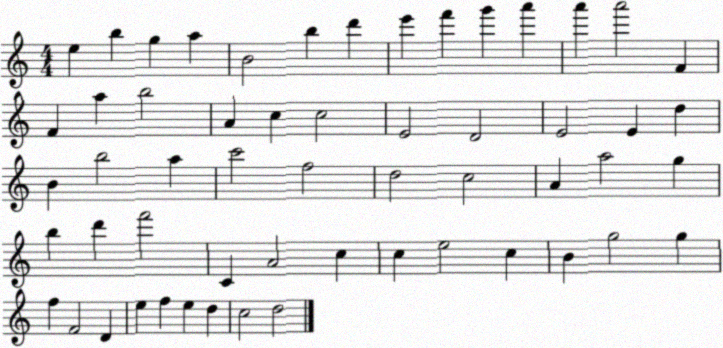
X:1
T:
M:4/4
L:1/8
K:C
e2 b2 g2 a2 | B4 b2 d'2 | e'2 f'2 g'2 a'2 | a'2 a'4 F2 |
F2 a2 b4 | A2 c2 c4 | E4 D4 | E4 E2 d2 |
B2 b4 a2 | c'4 f4 | d4 c4 | A2 a4 g2 |
b2 d'2 f'4 | C2 A4 c2 | c2 e4 c2 | B2 g4 g2 |
f2 F4 D2 | e2 f2 e2 d2 | c4 d4 |]